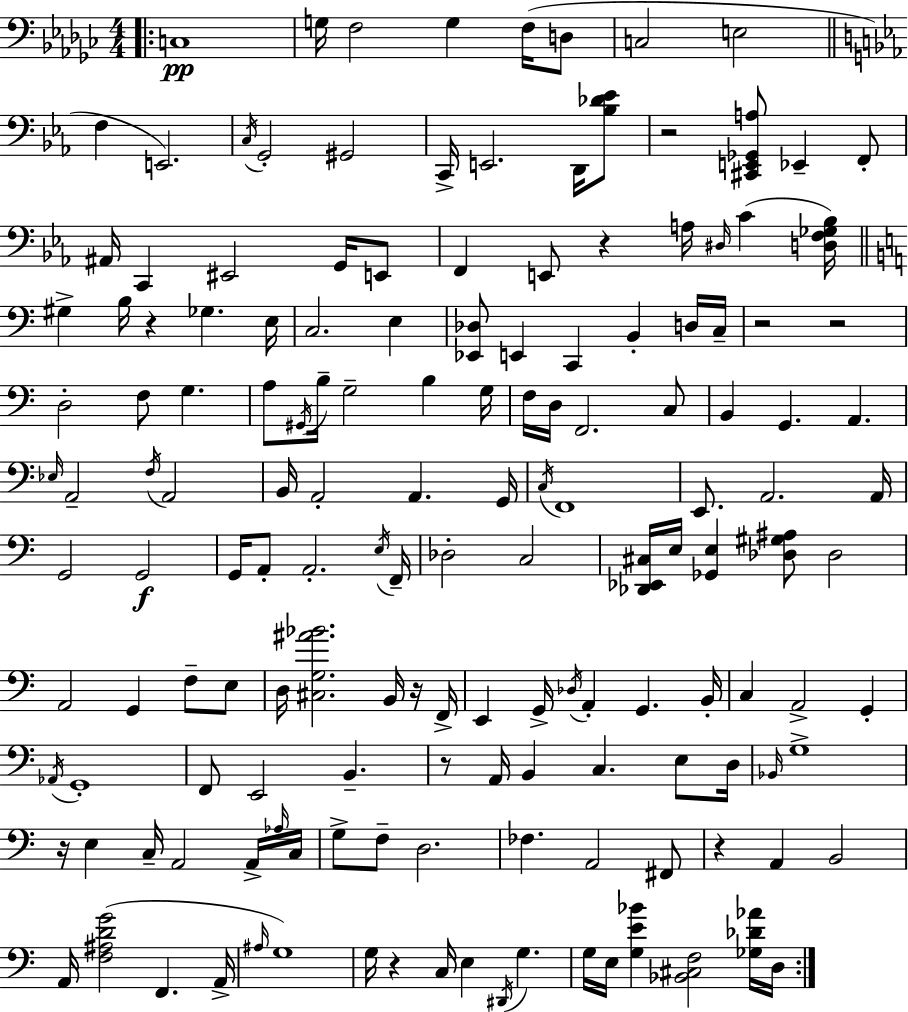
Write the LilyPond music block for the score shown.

{
  \clef bass
  \numericTimeSignature
  \time 4/4
  \key ees \minor
  \repeat volta 2 { \bar ".|:" c1\pp | g16 f2 g4 f16( d8 | c2 e2 | \bar "||" \break \key c \minor f4 e,2.) | \acciaccatura { c16 } g,2-. gis,2 | c,16-> e,2. d,16 <bes des' ees'>8 | r2 <cis, e, ges, a>8 ees,4-- f,8-. | \break ais,16 c,4 eis,2 g,16 e,8 | f,4 e,8 r4 a16 \grace { dis16 }( c'4 <d f ges bes>16) | \bar "||" \break \key c \major gis4-> b16 r4 ges4. e16 | c2. e4 | <ees, des>8 e,4 c,4 b,4-. d16 c16-- | r2 r2 | \break d2-. f8 g4. | a8 \acciaccatura { gis,16 } b16-- g2-- b4 g16 | f16 d16 f,2. c8 | b,4 g,4. a,4. | \break \grace { ees16 } a,2-- \acciaccatura { f16 } a,2 | b,16 a,2-. a,4. g,16 | \acciaccatura { c16 } f,1 | e,8. a,2. a,16 | \break g,2 g,2\f | g,16 a,8-. a,2.-. \acciaccatura { e16 } f,16-- | des2-. c2 | <des, ees, cis>16 e16 <ges, e>4 <des gis ais>8 des2 | \break a,2 g,4 f8-- e8 | d16 <cis g ais' bes'>2. b,16 r16 f,16-> | e,4 g,16-> \acciaccatura { des16 } a,4-. g,4. b,16-. | c4 a,2-> g,4-. | \break \acciaccatura { aes,16 } g,1-. | f,8 e,2 b,4.-- | r8 a,16 b,4 c4. e8 d16 | \grace { bes,16 } g1-> | \break r16 e4 c16-- a,2 a,16-> \grace { aes16 } c16 | g8-> f8-- d2. | fes4. a,2 fis,8 | r4 a,4 b,2 | \break a,16 <f ais d' g'>2( f,4. a,16-> | \grace { ais16 } g1) | g16 r4 c16 e4 \acciaccatura { dis,16 } g4. | g16 e16 <g e' bes'>4 <bes, cis f>2 <ges des' aes'>16 d16 | \break }
}